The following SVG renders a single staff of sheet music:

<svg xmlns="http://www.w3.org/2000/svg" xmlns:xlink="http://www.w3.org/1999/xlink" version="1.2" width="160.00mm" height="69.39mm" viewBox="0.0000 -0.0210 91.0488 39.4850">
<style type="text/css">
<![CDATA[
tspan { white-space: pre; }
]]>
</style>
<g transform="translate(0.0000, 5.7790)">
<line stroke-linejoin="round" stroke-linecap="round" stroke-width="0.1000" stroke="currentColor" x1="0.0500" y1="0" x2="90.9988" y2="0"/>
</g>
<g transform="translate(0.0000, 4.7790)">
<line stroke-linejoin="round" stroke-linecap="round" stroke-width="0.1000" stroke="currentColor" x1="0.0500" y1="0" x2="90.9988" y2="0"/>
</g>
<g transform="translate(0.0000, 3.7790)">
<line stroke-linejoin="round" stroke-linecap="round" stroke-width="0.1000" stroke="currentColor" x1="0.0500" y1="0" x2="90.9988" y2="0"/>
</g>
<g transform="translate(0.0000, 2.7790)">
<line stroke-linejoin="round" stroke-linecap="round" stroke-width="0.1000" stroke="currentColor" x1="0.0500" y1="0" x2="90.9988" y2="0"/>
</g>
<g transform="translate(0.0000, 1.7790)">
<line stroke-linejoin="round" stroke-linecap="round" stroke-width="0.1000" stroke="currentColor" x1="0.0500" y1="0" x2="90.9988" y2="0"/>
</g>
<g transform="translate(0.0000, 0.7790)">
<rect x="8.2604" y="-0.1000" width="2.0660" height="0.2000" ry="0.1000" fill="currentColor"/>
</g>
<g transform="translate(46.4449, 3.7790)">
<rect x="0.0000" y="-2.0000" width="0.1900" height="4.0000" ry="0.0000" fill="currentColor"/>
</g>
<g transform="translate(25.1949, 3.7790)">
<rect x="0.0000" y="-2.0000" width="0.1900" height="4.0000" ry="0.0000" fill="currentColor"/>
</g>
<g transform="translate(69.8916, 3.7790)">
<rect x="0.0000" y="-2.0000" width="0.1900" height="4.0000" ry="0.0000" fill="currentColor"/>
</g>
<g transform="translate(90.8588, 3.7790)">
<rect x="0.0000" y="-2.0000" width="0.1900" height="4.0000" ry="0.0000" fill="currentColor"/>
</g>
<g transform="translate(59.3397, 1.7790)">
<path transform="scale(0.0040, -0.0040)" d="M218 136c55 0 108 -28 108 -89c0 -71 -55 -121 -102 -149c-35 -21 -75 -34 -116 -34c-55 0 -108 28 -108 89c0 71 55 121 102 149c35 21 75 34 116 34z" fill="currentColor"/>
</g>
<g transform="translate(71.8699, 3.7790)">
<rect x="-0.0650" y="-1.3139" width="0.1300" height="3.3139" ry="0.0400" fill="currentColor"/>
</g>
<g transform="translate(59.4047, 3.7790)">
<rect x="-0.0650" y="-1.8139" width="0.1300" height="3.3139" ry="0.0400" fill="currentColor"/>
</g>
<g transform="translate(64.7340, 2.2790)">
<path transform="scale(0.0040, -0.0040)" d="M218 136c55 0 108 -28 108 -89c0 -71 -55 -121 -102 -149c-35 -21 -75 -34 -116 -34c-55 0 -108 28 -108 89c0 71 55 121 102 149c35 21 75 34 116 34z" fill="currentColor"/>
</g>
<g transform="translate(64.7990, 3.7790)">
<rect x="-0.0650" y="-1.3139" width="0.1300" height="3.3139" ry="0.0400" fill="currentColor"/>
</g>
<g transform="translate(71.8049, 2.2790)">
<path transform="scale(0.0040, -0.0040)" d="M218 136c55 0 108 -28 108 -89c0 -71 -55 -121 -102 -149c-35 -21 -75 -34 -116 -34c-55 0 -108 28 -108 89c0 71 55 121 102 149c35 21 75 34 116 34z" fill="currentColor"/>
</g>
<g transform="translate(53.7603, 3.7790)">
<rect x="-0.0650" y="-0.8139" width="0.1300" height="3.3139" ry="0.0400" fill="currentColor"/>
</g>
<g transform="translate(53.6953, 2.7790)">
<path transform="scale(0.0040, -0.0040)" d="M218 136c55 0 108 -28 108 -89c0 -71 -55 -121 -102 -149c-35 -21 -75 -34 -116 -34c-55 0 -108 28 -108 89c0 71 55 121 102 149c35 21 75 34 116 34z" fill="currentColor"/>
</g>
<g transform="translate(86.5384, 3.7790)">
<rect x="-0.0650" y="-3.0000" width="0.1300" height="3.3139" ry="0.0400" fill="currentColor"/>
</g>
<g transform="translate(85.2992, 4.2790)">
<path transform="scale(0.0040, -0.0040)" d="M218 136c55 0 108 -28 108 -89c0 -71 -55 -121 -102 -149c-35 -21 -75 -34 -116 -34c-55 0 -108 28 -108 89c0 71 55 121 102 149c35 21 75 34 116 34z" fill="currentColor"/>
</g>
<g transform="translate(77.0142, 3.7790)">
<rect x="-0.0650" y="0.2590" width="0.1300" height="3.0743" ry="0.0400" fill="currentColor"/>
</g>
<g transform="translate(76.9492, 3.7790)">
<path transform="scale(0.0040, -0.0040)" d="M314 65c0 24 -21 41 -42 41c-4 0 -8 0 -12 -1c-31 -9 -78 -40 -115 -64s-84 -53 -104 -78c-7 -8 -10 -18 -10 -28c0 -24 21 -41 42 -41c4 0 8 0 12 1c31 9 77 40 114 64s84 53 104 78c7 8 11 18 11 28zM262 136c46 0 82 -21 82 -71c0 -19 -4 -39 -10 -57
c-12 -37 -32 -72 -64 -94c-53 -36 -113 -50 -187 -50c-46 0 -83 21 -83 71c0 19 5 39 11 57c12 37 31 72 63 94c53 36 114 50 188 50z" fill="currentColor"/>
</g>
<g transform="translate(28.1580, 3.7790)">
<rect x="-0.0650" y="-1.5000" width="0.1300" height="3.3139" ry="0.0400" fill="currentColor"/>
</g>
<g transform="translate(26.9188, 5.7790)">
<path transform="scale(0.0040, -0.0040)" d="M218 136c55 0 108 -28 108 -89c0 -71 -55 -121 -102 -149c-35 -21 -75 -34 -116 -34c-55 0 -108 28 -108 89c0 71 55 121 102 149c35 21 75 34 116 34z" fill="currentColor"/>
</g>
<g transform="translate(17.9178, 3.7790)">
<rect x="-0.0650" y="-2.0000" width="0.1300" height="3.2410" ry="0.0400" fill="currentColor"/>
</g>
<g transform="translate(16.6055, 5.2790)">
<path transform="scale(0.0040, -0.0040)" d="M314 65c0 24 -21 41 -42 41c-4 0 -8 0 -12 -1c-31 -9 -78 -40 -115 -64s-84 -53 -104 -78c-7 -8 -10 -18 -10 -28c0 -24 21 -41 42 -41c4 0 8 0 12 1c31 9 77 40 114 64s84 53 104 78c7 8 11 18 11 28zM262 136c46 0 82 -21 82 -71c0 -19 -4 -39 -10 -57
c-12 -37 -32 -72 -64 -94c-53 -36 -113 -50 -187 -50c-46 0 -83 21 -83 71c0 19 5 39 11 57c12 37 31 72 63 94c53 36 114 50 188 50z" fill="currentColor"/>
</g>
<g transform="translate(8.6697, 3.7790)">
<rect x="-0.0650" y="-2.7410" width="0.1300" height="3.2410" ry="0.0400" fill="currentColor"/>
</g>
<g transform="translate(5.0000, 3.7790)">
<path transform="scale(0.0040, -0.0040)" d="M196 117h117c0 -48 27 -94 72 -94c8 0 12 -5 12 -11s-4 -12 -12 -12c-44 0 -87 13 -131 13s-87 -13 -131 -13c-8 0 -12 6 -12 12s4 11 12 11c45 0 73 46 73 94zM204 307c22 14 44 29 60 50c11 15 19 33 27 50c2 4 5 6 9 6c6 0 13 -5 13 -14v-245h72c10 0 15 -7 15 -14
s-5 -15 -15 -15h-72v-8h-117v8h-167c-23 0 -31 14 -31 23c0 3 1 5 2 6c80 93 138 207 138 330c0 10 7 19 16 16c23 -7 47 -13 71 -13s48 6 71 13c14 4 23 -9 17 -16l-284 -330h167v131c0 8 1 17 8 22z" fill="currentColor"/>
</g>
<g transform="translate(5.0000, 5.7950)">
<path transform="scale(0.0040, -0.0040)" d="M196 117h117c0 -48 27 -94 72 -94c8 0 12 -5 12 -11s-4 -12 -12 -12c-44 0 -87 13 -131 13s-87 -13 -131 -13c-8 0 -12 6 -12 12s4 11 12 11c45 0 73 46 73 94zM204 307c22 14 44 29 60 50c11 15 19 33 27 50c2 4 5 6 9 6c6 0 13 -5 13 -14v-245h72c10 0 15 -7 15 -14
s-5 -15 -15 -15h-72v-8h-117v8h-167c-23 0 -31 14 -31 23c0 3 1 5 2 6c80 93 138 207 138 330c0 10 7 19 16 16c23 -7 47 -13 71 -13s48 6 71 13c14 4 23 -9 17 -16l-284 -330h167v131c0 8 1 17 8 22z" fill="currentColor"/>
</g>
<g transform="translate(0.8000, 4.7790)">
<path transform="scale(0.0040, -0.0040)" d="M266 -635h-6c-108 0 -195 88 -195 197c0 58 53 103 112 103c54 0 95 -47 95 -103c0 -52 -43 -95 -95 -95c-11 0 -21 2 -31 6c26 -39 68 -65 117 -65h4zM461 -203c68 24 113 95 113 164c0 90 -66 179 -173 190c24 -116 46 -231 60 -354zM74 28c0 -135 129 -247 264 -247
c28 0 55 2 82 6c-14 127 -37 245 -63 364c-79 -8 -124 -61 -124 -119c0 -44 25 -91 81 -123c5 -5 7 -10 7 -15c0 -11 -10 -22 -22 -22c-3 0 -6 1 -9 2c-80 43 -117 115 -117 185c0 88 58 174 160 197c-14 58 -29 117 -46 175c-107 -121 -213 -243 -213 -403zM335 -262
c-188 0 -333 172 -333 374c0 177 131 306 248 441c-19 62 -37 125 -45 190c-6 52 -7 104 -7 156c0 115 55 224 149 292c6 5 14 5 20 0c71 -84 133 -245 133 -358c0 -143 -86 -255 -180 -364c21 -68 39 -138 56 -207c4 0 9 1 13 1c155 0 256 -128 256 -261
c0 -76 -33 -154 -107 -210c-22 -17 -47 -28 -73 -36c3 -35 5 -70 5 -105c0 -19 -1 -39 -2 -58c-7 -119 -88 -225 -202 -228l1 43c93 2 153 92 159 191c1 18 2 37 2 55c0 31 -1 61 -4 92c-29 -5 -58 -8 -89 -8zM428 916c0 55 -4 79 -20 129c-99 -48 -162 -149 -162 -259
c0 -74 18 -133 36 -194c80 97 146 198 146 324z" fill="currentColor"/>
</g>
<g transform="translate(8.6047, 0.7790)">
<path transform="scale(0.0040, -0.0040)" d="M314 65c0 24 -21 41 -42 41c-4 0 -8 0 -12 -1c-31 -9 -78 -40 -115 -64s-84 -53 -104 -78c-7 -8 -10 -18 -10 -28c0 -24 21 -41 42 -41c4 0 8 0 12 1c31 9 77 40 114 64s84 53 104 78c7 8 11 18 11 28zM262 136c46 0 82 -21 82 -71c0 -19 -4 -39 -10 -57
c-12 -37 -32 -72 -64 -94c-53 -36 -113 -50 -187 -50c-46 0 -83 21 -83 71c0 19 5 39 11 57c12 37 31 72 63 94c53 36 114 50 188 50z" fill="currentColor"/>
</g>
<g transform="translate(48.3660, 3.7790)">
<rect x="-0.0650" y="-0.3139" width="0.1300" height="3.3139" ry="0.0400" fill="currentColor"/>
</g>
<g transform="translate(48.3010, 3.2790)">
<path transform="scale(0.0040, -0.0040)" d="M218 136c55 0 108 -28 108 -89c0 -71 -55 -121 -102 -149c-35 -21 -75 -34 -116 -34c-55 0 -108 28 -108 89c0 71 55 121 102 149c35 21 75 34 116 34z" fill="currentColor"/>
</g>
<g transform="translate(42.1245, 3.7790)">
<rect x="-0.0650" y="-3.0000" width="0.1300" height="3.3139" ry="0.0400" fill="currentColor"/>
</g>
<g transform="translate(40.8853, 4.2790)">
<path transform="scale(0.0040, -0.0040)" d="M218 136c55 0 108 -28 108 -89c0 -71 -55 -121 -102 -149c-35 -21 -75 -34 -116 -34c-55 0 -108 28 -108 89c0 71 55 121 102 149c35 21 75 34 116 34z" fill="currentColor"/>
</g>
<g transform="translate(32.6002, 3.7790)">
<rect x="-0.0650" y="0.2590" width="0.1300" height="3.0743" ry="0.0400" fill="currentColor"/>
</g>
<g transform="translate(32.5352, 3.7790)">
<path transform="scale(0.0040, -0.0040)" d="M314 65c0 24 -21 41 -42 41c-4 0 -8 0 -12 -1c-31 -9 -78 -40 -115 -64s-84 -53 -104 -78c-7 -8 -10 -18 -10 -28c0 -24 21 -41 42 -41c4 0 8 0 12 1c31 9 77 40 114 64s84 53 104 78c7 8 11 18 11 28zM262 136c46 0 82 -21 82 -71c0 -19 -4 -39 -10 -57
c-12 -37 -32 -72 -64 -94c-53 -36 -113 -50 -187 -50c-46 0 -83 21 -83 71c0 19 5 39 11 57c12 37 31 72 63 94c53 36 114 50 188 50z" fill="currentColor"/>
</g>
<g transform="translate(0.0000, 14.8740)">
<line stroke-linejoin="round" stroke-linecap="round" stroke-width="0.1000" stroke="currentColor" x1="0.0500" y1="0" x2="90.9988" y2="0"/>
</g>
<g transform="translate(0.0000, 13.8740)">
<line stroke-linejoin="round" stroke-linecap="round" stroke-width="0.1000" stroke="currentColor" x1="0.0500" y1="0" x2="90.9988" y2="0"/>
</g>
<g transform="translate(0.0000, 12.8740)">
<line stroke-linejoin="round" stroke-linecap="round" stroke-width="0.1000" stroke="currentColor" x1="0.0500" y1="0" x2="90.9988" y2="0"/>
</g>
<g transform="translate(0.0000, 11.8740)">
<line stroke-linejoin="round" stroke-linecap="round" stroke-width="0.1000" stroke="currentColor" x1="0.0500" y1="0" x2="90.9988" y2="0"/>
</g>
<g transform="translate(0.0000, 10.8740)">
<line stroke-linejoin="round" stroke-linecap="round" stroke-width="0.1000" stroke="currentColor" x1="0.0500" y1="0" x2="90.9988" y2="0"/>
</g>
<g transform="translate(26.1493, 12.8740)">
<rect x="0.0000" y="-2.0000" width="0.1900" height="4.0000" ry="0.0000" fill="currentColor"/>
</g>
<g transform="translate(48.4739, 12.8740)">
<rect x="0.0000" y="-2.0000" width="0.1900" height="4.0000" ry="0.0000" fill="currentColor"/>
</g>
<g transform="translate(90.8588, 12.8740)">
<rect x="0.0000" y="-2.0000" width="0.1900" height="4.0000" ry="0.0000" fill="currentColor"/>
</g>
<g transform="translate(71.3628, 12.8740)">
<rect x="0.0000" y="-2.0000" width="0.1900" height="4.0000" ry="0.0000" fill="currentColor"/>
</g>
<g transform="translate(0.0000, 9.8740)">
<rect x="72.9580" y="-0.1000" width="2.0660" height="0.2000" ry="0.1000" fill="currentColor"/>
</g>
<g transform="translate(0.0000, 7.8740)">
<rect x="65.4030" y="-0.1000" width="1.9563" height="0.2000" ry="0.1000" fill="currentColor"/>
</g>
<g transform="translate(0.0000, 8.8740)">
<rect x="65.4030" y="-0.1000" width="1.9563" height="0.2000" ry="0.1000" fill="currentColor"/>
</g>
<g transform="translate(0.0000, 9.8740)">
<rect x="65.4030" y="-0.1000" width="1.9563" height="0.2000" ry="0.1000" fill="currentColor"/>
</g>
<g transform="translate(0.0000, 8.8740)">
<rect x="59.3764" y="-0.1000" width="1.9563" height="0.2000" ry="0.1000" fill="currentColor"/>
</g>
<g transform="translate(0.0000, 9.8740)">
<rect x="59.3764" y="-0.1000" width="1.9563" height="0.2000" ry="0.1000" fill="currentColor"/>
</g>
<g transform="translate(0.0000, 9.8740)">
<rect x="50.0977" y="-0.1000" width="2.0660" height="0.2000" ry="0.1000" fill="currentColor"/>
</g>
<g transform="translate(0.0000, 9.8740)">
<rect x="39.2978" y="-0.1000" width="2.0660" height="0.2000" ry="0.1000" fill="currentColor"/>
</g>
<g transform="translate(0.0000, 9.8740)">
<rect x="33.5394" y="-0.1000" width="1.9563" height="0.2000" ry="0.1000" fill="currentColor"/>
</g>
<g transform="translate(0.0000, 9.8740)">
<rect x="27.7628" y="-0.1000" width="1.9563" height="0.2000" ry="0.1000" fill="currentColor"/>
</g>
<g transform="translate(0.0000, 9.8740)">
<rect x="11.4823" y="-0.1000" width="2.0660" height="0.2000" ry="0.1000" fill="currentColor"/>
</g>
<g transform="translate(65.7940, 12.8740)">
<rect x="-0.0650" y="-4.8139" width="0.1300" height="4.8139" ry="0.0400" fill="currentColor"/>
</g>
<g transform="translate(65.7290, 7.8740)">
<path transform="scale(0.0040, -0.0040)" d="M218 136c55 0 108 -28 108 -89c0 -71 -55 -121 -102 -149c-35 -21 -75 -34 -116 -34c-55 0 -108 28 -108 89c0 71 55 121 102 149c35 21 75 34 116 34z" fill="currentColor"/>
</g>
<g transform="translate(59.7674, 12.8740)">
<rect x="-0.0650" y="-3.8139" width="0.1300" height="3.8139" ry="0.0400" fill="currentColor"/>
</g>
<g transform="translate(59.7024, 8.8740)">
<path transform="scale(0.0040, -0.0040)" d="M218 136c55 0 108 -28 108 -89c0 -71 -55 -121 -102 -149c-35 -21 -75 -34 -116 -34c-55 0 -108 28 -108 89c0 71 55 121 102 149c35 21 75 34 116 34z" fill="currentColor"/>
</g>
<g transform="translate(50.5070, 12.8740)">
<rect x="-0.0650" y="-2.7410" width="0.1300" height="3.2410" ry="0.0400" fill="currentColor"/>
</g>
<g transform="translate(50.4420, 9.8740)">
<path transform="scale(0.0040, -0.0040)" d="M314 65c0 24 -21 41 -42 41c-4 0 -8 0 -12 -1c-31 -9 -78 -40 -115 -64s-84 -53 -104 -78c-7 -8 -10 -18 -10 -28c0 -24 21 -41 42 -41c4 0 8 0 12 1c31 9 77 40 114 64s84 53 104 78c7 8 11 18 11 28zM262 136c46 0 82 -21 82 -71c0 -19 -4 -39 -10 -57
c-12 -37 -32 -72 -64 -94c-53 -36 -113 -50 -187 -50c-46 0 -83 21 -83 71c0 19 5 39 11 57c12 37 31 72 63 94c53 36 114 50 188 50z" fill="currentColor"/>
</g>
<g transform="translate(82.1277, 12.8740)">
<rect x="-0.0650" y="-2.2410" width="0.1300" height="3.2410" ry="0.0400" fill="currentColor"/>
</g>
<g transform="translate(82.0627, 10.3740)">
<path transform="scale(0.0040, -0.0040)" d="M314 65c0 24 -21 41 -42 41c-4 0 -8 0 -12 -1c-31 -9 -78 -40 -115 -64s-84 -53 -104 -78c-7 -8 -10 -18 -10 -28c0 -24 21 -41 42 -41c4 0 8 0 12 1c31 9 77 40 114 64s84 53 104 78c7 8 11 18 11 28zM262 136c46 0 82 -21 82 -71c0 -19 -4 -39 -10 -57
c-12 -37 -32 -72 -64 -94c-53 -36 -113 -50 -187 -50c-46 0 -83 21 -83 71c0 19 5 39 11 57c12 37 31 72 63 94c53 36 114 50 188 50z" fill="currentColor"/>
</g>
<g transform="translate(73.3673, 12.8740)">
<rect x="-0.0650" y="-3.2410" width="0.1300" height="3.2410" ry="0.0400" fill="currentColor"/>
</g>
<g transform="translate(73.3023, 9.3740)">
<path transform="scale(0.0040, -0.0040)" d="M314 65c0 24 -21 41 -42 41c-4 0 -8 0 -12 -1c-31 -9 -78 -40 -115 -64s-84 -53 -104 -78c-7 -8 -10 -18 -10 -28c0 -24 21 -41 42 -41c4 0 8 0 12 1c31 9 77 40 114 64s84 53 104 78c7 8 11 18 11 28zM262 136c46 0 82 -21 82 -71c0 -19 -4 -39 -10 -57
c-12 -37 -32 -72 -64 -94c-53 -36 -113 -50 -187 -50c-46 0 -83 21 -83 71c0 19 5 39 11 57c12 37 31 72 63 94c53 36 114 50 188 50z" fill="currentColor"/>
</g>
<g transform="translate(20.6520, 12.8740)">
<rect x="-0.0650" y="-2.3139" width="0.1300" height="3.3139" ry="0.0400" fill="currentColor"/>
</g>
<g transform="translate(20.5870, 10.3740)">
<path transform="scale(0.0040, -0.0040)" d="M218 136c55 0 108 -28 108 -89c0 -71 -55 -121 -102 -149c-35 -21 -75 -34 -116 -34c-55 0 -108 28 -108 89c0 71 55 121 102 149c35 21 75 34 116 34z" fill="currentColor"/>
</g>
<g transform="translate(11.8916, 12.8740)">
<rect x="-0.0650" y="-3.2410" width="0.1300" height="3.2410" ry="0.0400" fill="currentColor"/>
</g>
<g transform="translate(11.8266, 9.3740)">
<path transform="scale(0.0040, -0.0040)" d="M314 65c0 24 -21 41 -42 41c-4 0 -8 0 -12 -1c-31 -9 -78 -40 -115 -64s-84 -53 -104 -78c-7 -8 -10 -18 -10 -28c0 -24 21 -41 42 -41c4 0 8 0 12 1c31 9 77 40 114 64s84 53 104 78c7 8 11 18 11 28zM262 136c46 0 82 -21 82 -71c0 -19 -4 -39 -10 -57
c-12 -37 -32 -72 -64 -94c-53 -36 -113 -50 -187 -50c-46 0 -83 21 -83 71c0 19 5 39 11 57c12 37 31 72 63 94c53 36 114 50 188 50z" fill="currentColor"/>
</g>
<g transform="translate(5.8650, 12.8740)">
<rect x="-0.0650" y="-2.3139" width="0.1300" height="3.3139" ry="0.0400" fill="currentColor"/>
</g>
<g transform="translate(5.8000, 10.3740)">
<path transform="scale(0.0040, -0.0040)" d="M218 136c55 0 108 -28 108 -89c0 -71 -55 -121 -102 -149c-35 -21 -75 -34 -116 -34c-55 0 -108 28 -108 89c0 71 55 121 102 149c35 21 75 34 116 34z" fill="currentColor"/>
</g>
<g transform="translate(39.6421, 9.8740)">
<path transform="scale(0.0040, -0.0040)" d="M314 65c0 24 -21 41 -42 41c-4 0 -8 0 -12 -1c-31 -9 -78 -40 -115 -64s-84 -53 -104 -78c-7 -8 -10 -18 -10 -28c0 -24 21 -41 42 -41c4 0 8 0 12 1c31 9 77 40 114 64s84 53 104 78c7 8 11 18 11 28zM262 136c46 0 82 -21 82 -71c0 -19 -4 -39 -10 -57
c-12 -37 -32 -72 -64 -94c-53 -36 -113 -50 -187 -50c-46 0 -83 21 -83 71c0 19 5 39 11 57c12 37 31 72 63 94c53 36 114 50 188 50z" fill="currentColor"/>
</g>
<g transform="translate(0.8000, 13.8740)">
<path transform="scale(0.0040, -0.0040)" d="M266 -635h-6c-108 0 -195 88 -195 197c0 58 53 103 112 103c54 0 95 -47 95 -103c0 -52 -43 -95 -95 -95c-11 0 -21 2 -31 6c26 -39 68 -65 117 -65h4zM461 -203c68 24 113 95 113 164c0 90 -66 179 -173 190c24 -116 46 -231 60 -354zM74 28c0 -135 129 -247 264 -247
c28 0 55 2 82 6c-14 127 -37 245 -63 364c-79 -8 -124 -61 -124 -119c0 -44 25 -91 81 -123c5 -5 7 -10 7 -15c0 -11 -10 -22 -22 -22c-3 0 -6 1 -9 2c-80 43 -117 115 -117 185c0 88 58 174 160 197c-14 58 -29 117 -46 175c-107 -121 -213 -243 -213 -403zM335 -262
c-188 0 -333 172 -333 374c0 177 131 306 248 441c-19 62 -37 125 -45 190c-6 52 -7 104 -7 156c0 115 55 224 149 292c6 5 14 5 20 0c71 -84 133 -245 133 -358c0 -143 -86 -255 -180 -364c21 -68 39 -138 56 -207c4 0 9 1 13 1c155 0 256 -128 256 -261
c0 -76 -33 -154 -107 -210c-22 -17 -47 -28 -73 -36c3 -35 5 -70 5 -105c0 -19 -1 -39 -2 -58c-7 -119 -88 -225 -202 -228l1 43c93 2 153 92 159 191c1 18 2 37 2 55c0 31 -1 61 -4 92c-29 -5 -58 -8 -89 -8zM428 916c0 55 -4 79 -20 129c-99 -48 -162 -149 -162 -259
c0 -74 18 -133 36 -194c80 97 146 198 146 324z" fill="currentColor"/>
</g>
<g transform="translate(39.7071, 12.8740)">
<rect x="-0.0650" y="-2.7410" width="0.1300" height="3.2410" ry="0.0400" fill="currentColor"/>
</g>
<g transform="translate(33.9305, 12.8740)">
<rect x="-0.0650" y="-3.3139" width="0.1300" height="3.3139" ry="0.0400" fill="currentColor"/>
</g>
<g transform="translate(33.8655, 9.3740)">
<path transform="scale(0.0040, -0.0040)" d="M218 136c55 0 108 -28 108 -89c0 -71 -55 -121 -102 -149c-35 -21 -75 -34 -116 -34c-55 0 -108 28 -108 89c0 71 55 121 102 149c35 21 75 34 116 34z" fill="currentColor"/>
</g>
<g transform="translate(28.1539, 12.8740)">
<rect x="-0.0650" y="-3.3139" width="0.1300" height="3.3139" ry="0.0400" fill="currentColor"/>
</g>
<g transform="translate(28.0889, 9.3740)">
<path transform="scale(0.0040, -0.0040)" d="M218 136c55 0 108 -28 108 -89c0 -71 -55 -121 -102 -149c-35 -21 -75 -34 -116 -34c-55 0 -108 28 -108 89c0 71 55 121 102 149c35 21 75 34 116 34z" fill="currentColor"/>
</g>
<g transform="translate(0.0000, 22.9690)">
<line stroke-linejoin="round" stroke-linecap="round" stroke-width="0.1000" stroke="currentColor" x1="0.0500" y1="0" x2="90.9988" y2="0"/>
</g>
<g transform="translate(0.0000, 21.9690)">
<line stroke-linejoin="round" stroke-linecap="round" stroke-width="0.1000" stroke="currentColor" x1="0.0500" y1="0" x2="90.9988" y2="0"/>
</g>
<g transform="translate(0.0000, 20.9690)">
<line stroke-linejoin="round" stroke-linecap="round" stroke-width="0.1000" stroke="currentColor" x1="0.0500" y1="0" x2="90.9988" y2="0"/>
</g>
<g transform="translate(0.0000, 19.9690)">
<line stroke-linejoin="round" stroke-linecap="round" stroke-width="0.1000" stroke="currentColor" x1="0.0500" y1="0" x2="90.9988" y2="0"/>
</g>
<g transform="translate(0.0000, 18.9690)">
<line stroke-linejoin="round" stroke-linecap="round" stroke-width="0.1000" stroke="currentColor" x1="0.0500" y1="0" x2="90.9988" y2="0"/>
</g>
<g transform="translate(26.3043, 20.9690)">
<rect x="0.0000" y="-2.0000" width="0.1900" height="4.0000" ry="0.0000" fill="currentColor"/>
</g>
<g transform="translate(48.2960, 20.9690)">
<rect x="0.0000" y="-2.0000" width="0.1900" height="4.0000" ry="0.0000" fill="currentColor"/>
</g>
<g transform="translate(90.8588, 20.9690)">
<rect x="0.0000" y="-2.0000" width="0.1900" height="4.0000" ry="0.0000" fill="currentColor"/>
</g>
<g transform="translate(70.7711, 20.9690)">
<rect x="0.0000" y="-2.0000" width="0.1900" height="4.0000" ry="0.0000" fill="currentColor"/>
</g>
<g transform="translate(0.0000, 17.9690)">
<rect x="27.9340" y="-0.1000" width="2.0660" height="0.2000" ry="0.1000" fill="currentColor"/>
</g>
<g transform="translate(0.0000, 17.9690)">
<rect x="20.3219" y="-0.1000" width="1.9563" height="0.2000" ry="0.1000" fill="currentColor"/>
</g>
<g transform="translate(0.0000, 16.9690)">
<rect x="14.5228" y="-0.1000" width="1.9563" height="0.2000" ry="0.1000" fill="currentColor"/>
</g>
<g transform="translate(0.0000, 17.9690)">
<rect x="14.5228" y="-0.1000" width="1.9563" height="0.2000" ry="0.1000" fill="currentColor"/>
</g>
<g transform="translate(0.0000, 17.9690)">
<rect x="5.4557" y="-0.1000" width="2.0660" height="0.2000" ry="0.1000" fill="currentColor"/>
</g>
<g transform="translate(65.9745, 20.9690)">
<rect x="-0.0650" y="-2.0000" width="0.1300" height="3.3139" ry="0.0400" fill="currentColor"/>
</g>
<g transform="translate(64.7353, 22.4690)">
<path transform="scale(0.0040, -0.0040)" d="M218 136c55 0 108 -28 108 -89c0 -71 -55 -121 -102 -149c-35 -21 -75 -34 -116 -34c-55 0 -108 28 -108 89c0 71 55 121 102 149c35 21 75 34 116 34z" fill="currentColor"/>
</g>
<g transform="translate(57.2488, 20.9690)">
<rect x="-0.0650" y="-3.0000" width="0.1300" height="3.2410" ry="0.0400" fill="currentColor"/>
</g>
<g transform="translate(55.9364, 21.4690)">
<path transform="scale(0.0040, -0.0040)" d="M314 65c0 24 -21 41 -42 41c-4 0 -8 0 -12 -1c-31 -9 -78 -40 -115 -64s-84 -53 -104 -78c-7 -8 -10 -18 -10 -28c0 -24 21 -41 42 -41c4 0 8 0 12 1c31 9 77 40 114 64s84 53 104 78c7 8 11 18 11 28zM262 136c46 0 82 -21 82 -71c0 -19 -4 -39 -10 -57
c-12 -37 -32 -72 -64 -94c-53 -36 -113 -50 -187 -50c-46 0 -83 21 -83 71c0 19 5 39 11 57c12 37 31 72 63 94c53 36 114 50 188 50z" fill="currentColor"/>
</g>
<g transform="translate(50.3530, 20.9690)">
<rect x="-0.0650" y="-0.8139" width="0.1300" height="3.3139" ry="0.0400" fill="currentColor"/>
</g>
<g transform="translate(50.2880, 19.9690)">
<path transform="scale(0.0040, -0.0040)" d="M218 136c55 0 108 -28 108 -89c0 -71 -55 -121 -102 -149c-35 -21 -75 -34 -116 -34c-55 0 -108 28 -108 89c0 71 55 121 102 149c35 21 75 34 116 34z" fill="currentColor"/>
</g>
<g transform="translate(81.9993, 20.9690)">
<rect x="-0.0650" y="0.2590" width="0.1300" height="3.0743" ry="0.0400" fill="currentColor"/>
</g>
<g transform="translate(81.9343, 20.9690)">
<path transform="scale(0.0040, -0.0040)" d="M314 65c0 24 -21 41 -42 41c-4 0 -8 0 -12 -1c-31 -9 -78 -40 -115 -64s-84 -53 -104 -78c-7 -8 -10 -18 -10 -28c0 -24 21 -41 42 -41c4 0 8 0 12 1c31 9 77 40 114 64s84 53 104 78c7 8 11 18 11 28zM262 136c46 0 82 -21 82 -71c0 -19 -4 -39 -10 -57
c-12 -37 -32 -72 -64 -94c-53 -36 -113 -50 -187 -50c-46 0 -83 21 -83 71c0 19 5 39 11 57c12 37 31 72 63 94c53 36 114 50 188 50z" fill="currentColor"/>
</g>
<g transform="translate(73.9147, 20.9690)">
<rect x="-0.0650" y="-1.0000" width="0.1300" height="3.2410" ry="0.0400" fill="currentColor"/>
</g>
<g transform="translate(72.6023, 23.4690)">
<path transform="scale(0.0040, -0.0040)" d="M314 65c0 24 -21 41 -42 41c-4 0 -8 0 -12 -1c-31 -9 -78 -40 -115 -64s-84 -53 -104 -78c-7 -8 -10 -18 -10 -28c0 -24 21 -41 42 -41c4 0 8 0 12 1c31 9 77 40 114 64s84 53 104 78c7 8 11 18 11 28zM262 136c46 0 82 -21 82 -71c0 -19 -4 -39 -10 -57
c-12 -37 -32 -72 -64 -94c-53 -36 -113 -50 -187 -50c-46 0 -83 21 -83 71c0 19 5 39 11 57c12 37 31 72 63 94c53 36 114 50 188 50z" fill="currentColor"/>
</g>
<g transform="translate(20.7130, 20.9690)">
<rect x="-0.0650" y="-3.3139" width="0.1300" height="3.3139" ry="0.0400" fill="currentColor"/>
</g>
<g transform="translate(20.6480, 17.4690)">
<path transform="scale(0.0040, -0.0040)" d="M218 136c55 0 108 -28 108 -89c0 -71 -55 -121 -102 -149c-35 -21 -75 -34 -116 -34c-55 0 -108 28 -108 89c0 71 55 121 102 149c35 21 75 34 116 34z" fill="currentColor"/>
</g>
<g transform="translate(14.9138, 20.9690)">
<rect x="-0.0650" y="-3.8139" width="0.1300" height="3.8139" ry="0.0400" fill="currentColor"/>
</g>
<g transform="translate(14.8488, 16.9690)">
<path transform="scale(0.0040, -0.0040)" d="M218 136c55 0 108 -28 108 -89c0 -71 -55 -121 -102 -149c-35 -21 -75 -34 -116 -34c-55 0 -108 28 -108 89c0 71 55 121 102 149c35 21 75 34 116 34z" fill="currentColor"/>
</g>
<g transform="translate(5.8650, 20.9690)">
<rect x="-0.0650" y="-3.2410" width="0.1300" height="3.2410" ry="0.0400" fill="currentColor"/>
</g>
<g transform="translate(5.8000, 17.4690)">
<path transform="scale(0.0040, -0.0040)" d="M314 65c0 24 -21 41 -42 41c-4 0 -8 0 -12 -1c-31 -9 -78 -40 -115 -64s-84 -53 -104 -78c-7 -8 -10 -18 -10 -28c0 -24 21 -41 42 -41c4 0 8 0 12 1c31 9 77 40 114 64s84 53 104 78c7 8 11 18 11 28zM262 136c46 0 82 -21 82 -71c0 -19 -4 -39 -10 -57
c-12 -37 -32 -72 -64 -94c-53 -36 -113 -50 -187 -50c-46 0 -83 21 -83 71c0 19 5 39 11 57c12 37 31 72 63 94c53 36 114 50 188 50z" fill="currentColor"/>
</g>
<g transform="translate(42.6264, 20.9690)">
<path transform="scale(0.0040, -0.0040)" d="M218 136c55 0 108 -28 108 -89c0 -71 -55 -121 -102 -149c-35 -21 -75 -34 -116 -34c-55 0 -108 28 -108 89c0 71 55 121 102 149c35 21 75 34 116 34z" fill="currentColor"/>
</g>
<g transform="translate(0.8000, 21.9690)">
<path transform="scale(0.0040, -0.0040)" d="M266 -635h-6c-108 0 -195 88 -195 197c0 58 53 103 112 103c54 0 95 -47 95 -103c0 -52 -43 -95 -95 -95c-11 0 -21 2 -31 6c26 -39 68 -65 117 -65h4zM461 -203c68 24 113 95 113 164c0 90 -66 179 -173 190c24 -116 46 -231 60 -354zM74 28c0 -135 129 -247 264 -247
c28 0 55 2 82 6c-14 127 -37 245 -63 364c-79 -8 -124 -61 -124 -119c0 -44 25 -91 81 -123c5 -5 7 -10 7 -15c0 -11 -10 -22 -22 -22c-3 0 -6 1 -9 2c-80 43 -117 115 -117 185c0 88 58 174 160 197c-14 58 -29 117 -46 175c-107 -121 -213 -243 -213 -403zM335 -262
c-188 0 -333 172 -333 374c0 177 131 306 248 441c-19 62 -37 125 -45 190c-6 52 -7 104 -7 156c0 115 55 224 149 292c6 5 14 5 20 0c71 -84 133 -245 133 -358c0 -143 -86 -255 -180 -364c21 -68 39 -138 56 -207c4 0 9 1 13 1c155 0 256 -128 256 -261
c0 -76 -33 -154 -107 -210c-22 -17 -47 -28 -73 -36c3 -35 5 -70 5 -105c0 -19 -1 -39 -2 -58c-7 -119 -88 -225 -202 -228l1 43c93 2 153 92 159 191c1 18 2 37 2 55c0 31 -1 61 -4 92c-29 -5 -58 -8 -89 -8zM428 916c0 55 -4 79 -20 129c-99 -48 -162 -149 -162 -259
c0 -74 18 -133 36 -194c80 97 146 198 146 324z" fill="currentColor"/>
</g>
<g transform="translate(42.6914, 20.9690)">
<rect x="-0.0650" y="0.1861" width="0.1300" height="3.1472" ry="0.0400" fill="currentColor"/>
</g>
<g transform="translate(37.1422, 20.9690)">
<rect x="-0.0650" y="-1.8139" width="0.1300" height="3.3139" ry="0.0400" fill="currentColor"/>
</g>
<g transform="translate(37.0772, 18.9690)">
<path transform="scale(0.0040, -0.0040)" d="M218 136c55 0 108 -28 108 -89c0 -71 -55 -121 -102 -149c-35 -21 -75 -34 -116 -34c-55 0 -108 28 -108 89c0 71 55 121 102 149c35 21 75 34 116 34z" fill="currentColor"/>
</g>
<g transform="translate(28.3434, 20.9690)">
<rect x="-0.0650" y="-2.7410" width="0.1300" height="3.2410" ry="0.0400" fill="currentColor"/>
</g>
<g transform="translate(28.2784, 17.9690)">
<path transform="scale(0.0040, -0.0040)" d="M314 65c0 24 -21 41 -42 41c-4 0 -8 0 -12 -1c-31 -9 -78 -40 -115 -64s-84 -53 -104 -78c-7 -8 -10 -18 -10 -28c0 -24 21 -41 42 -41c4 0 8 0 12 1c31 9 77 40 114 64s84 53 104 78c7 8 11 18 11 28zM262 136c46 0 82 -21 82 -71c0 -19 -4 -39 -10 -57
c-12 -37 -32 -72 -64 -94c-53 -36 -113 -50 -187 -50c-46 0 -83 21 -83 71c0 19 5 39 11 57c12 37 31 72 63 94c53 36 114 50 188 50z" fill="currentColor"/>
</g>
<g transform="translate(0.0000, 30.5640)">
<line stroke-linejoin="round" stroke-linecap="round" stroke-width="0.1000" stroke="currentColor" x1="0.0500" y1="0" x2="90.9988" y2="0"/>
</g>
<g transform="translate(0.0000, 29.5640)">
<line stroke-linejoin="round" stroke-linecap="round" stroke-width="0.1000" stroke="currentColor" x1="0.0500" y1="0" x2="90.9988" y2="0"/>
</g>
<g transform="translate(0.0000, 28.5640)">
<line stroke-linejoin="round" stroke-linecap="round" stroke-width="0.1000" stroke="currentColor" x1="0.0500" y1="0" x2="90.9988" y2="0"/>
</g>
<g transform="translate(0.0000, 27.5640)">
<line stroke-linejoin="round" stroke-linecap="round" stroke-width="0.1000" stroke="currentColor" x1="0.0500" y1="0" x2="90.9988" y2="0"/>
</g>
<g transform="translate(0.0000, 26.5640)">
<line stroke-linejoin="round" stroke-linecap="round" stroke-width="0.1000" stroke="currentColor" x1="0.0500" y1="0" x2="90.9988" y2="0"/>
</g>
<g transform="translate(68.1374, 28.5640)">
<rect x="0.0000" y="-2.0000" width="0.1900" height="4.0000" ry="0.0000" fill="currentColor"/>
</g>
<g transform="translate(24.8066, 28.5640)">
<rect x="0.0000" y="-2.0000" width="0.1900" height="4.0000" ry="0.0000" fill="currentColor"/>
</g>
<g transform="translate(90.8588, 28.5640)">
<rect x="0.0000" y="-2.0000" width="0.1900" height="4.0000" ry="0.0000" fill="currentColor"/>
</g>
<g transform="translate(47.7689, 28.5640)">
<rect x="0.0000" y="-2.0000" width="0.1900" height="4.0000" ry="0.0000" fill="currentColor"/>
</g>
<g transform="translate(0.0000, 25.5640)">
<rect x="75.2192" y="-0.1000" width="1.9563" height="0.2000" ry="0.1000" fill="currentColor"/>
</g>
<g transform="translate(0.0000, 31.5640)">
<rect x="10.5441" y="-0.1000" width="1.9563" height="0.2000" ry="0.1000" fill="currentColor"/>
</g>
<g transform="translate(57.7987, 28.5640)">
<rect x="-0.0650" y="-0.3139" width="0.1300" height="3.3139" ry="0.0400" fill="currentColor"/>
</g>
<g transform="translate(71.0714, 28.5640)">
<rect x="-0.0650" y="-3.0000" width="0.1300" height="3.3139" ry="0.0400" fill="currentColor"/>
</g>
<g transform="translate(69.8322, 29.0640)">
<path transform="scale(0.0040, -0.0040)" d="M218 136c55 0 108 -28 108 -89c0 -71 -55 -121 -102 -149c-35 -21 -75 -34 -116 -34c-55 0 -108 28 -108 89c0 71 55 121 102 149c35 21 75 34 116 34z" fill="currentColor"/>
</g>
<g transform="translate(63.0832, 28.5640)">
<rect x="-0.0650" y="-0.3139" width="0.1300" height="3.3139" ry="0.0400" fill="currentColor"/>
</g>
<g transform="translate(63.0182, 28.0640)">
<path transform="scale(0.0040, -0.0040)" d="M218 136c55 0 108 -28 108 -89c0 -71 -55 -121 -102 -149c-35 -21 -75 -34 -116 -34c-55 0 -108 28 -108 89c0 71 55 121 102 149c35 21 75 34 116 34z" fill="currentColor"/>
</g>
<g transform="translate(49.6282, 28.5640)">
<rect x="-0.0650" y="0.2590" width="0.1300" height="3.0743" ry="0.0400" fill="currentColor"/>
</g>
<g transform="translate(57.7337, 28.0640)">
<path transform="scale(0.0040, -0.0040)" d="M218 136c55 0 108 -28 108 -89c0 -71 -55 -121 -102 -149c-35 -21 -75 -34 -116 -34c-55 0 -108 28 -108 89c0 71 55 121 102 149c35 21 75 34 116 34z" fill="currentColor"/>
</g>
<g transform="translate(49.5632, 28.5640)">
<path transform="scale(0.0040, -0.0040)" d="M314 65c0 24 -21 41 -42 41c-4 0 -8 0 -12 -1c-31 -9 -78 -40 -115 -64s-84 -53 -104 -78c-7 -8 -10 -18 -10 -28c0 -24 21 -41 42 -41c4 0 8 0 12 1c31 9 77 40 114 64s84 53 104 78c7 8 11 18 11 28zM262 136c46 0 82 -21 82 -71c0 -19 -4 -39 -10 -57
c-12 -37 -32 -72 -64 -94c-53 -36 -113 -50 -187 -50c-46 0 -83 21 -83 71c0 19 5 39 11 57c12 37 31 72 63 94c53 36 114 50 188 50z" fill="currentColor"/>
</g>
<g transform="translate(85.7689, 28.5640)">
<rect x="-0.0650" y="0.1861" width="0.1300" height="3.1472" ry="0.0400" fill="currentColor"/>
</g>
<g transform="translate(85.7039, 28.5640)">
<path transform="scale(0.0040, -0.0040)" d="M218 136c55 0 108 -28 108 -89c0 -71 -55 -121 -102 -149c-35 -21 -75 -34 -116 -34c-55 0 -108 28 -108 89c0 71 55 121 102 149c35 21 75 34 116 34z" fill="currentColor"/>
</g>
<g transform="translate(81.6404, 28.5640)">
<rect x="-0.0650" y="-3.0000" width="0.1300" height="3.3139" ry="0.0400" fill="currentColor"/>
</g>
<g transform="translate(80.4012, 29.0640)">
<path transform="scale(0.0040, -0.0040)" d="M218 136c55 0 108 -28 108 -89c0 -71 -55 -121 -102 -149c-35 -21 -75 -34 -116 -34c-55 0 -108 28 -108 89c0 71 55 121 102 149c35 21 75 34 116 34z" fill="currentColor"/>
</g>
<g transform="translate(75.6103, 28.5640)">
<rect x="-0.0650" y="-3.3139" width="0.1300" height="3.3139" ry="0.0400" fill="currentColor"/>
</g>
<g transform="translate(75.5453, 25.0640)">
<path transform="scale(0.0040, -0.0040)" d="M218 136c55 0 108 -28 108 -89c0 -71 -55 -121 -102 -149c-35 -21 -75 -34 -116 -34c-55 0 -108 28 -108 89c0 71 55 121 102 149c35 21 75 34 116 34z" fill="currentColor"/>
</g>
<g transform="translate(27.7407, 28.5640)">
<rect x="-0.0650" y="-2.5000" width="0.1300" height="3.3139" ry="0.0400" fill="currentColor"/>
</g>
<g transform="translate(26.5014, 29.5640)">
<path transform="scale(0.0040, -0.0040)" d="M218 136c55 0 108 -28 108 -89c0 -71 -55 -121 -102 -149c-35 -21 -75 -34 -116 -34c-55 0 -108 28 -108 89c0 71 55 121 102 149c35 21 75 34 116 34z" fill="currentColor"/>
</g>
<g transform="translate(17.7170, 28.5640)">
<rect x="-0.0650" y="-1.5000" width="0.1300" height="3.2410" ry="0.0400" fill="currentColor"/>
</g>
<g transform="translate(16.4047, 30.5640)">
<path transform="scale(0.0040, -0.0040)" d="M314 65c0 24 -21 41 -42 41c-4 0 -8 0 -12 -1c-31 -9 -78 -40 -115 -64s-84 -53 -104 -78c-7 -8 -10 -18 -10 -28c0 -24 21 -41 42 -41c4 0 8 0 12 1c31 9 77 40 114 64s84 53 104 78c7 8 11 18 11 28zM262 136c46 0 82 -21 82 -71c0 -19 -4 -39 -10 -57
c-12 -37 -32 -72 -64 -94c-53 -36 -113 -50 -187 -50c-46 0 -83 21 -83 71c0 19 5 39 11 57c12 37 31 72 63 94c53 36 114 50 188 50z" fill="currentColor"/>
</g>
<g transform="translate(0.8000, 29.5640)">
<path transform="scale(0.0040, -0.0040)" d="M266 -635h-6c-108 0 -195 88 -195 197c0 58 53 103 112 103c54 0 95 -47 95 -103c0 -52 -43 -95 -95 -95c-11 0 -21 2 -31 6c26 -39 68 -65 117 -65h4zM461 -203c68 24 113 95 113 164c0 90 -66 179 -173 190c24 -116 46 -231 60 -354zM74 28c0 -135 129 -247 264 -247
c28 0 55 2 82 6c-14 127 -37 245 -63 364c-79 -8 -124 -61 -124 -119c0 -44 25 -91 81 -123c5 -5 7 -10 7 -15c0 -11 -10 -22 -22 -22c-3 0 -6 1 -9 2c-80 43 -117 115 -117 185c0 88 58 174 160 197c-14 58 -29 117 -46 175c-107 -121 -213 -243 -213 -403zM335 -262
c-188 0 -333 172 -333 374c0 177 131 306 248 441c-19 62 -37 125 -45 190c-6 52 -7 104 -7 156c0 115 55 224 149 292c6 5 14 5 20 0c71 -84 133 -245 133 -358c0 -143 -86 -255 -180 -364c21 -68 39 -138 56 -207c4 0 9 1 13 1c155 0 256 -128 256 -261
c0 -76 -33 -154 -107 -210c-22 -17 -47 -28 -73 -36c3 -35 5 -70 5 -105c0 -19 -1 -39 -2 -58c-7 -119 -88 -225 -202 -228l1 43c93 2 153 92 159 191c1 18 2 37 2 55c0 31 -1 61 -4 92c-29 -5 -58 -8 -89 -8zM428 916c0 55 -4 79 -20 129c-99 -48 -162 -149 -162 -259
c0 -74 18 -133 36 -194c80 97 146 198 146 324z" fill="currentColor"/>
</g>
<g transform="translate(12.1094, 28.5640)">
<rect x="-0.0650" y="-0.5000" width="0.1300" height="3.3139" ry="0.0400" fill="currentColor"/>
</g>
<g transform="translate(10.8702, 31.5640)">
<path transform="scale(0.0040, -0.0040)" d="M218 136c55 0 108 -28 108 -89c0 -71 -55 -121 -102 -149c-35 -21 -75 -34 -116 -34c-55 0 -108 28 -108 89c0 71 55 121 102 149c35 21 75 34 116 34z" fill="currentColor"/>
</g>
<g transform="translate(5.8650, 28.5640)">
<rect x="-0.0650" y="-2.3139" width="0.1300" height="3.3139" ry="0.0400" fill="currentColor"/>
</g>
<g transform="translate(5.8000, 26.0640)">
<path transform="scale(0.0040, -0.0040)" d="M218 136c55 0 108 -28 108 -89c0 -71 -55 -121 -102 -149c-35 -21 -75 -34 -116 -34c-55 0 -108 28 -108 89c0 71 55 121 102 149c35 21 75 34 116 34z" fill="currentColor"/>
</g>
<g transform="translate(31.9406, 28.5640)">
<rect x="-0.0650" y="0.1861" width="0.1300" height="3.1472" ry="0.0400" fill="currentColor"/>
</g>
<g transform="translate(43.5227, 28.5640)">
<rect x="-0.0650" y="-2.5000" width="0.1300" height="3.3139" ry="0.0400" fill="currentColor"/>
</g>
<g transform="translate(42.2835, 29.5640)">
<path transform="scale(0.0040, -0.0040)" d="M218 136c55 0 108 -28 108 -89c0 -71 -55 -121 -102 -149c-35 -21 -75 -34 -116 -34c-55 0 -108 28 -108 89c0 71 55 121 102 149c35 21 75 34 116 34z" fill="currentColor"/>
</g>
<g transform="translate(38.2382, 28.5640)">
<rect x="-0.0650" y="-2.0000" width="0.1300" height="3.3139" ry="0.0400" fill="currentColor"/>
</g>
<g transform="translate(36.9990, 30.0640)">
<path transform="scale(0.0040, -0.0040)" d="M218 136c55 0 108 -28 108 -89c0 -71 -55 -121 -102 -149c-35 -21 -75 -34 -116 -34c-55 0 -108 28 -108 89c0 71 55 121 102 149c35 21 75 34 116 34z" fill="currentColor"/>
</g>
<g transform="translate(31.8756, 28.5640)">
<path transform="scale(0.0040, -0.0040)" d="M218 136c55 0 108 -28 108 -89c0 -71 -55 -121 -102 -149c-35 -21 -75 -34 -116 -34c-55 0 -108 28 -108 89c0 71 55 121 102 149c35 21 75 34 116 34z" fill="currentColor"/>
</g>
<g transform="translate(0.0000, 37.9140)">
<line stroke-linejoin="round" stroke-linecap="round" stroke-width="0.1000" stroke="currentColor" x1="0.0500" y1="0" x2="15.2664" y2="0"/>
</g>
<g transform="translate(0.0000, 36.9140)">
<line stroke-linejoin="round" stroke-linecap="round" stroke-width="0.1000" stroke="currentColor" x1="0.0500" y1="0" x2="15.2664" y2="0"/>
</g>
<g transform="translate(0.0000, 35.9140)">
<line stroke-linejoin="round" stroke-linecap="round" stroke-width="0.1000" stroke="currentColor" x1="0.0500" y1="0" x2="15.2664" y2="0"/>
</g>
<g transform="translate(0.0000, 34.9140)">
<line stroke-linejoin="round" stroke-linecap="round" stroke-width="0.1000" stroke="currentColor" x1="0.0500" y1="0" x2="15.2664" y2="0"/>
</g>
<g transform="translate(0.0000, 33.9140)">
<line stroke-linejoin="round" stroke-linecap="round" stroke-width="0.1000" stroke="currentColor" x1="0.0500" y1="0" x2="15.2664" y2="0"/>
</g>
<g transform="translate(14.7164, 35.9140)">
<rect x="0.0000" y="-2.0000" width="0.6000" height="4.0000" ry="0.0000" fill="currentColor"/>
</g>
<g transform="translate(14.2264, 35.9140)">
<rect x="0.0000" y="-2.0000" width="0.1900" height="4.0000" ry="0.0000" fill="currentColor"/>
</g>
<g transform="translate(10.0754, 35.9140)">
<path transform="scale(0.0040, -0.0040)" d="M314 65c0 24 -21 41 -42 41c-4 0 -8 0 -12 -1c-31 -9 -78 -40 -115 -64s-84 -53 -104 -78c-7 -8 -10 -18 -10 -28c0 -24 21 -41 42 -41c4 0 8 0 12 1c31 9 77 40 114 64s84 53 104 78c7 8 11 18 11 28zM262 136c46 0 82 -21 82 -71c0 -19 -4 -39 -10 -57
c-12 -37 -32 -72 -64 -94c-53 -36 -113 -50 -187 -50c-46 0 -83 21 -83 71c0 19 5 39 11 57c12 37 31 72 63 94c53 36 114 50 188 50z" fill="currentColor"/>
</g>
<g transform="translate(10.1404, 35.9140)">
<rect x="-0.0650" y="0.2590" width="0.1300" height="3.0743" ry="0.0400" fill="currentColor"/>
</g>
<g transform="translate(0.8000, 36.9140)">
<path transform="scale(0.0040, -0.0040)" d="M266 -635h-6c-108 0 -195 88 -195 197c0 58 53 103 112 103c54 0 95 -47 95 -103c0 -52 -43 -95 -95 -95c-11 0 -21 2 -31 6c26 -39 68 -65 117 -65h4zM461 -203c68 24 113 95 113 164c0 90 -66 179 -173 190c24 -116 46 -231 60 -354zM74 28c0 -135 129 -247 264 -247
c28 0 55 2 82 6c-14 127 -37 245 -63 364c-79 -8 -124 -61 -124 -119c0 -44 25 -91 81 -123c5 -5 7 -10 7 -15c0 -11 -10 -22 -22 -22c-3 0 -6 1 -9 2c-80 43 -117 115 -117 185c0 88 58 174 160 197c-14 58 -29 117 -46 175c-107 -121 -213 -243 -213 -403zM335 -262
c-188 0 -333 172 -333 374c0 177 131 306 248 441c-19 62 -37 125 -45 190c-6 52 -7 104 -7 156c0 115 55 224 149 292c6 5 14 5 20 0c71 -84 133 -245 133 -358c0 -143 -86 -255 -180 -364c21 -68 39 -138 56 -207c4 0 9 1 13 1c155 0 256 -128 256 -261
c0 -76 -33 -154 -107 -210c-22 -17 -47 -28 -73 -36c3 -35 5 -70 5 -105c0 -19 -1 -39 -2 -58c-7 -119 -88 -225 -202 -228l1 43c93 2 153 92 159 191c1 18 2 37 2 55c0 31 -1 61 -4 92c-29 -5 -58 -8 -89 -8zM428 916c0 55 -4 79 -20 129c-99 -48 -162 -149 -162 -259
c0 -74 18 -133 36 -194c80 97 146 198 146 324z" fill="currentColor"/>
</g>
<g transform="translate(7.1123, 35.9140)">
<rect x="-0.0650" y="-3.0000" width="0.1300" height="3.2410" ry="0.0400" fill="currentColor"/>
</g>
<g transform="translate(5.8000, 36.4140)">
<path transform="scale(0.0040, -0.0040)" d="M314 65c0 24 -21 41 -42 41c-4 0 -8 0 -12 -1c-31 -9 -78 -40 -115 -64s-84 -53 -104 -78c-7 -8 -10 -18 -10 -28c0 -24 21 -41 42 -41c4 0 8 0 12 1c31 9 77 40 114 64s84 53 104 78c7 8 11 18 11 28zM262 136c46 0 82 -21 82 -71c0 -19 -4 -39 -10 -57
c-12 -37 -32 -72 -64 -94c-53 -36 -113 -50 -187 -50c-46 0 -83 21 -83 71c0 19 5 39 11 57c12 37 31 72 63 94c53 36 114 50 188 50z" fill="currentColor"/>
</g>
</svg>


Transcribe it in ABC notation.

X:1
T:
M:4/4
L:1/8
K:C
a4 F4 | E2 B4 A2 | c2 d2 f2 e2 | e2 B4 A2 |
g2 b4 g2 | b2 b2 a4 | a4 c'2 e'2 | b4 g4 |
b4 c'2 b2 | a4 f2 B2 | d2 A4 F2 | D4 B4 |
g2 C2 E4 | G2 B2 F2 G2 | B4 c2 c2 | A2 b2 A2 B2 |
A4 B4 |]